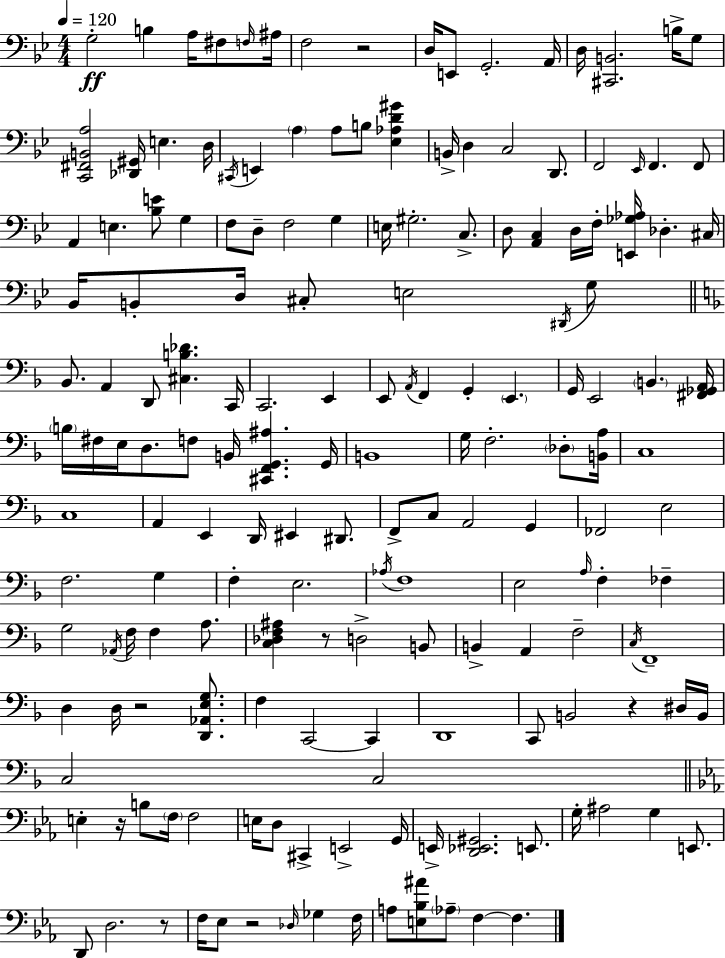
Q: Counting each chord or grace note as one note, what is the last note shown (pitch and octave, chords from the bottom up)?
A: F3